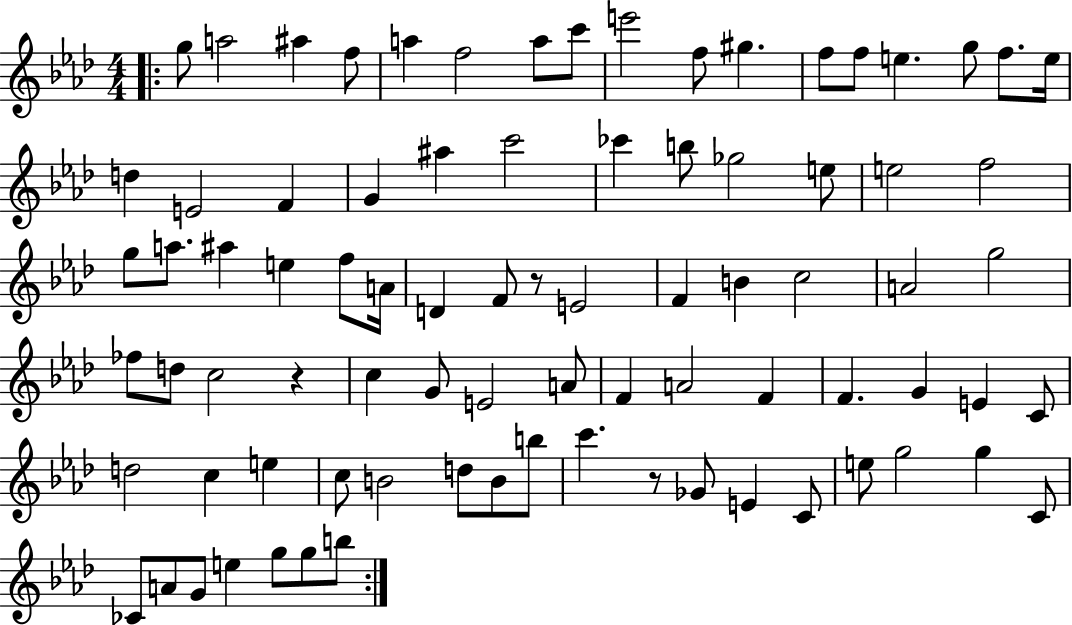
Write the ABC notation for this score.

X:1
T:
M:4/4
L:1/8
K:Ab
|: g =a4 ^a2 f | =a2 f4 =a c' | =e'4 f ^g3 | f f =e3 g f3/2 =e/2 |
=d2 =E4 F2 | G2 ^a2 c'4 | _c'2 =b _g4 =e | =e4 f4 |
g =a3/2 ^a2 =e2 f =A/2 | =D2 F z =E4 | F2 =B2 c4 | =A4 g4 |
_f =d c4 z2 | c2 G =E4 =A | F2 =A4 F2 | F3 G2 =E2 C |
=d4 c2 =e2 | c =B4 =d =B =b | c'3 z _G =E2 C | =e g4 g2 C |
_C =A G =e2 g g =b :|